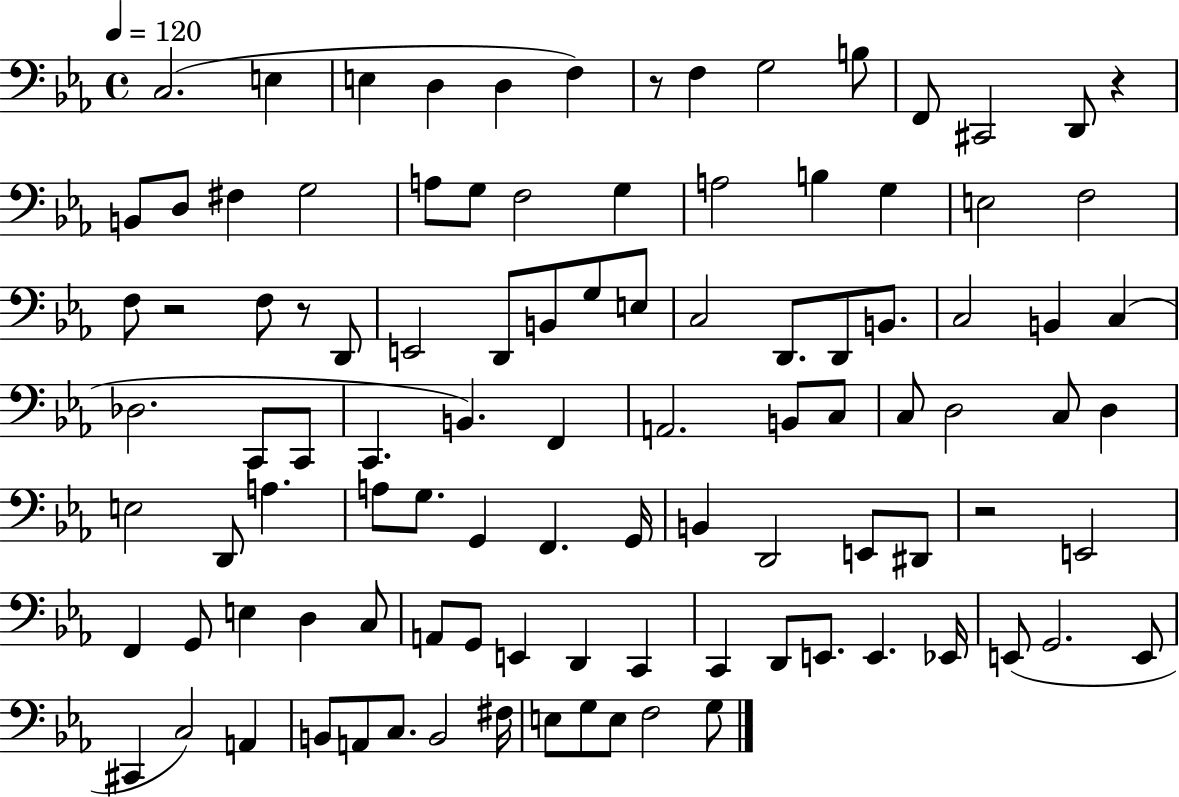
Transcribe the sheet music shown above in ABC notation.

X:1
T:
M:C
L:1/8
Q:1/4=120
K:Eb clef=bass
(C,6 =E,2 | =E,2 D,2 D,2 F,2) | z F,2 G,4 =B, | F,, ^C,,4 D,, z2 |
=B,, D, ^F,2 G,4 | =A, G, F,4 G,2 | =A,4 =B,2 G,2 | =E,4 F,4 |
F, z4 F, z D,, | =E,,4 D,, =B,, G, =E, | C,4 D,,3/2 D,, =B,,3/2 | C,4 =B,,2 (C,2 |
_D,6 C,, C,, | C,,3 =B,,3) F,,2 | =A,,6 =B,, C, | C, D,4 C, D,2 |
=E,4 D,, =A,3 | =A, G,3/2 G,,2 F,,3 G,,/2 | =B,,2 D,,4 =E,, ^D,, | z4 =E,,4 |
F,,2 G,, =E,2 D,2 C, | =A,, G,, =E,,2 D,,2 C,,2 | C,,2 D,, =E,,3/2 =E,,3 _E,,/2 | (=E,, G,,6 =E,, |
^C,,2 =C,4) =A,,2 | =B,, =A,, C,3/2 =B,,4 ^F,/2 | =E, G, =E, F,4 G, |]